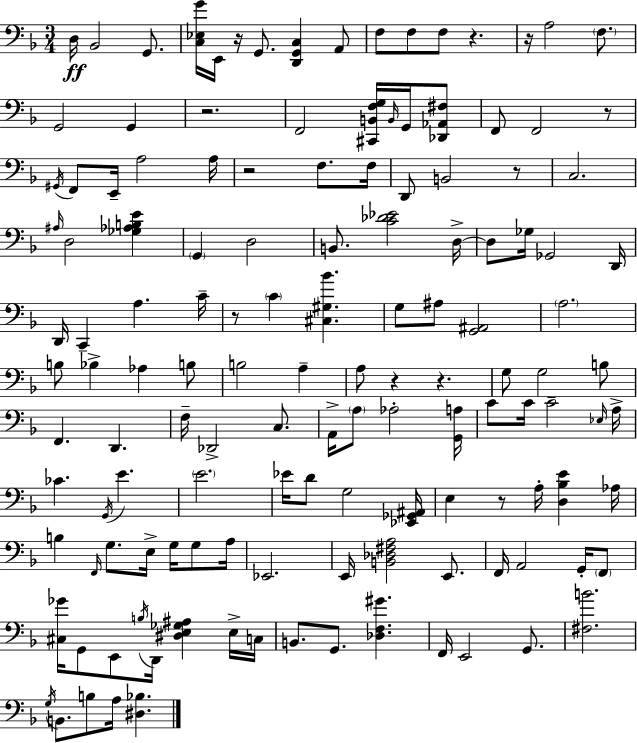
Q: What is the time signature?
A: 3/4